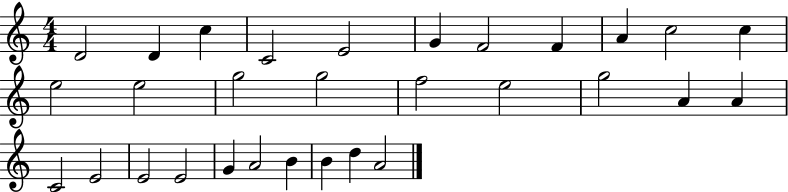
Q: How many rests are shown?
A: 0